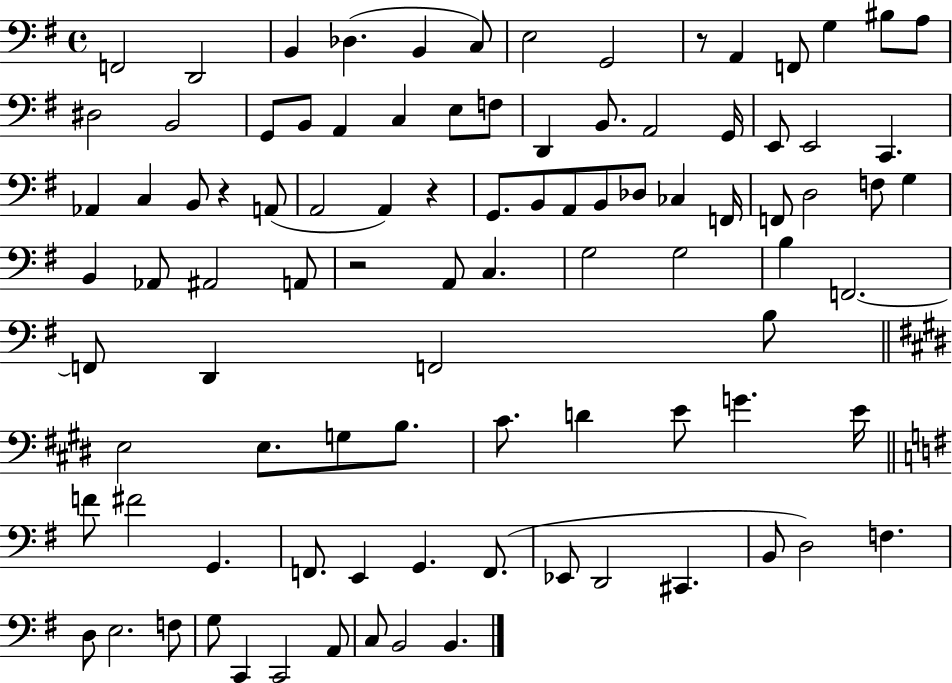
X:1
T:
M:C
L:1/8
K:G clef=bass
=F,,4 D,,4 | B,,2 (_D,3 B,,2 C,) | E,4 G,,4 | z A,,2 =F,, G,2 ^B, A, |
^D,4 B,,4 | G,, B,, A,,2 C,2 E, =F, | D,,2 B,,3/2 A,,4 G,,/2 | E,, E,,4 C,,3 |
_A,,2 C,2 B,, z2 (=A,, | A,,4 A,,2) z2 | G,,3/2 B,, A,, B,, _D, _C,2 =F,,/2 | =F,, D,4 =F, G,2 |
B,,2 _A,, ^A,,4 =A,, | z4 A,, C,3 | G,4 G,4 | B,2 =F,,6- |
=F,, D,,2 =F,,4 B, ||
K:E clef=bass
E,4 E,3/2 =G, B,3/2 | C3/2 =D2 E =G3 E/2 ||
K:G clef=bass
=F ^F4 G,,3 | =F,,3/2 E,,2 G,,3 (=F,,3/2 | _E,, D,,4 ^C,,3 | B,, D,4) =F,3 |
D, E,6 =F, | G, C,,2 C,,4 A,, | C, B,,4 B,,3 |]